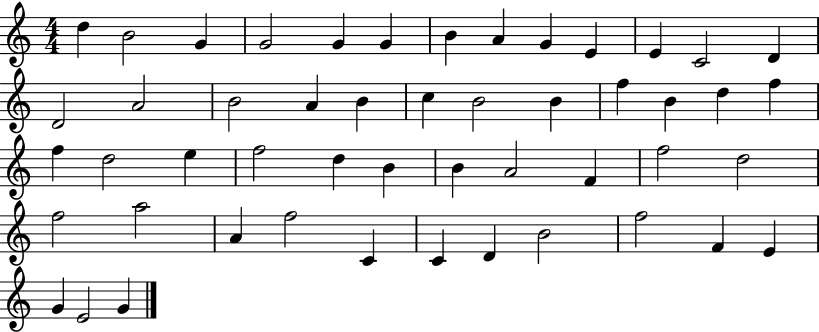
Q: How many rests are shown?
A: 0